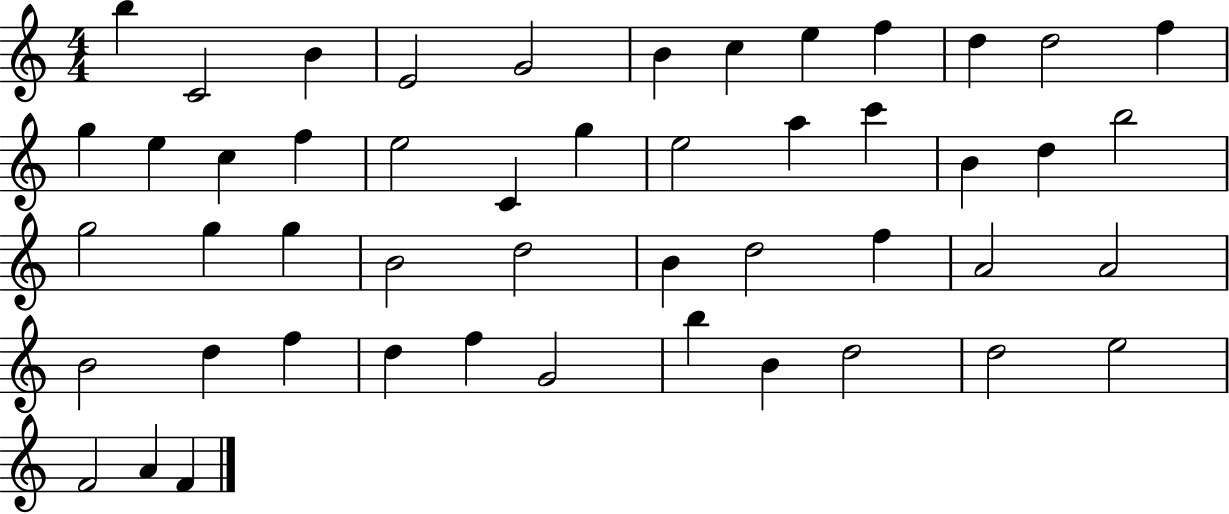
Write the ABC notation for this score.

X:1
T:
M:4/4
L:1/8
K:C
b2 C4 B2 | E4 G4 | B2 c2 e2 f2 | d2 d4 f2 |
g2 e2 c2 f2 | e4 C2 g2 | e4 a2 c'2 | B2 d2 b4 |
g4 g2 g2 | B4 d4 | B2 d4 f2 | A4 A4 |
B4 d2 f2 | d2 f2 G4 | b2 B2 d4 | d4 e4 |
F4 A2 F2 |]